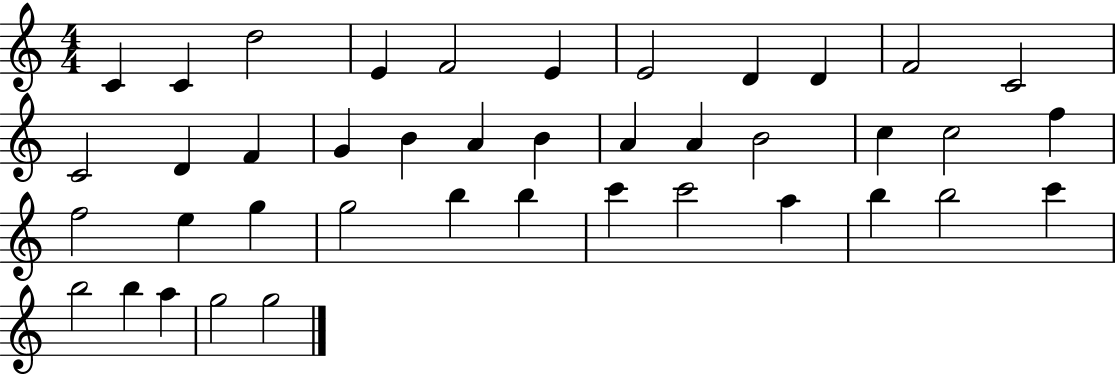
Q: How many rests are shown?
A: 0